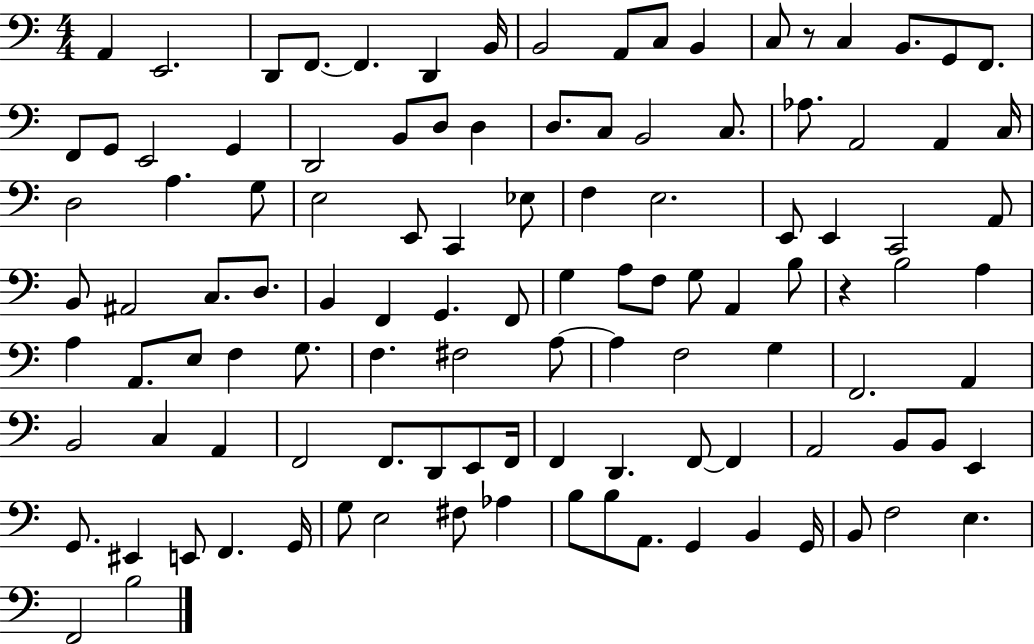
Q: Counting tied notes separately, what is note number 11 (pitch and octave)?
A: B2